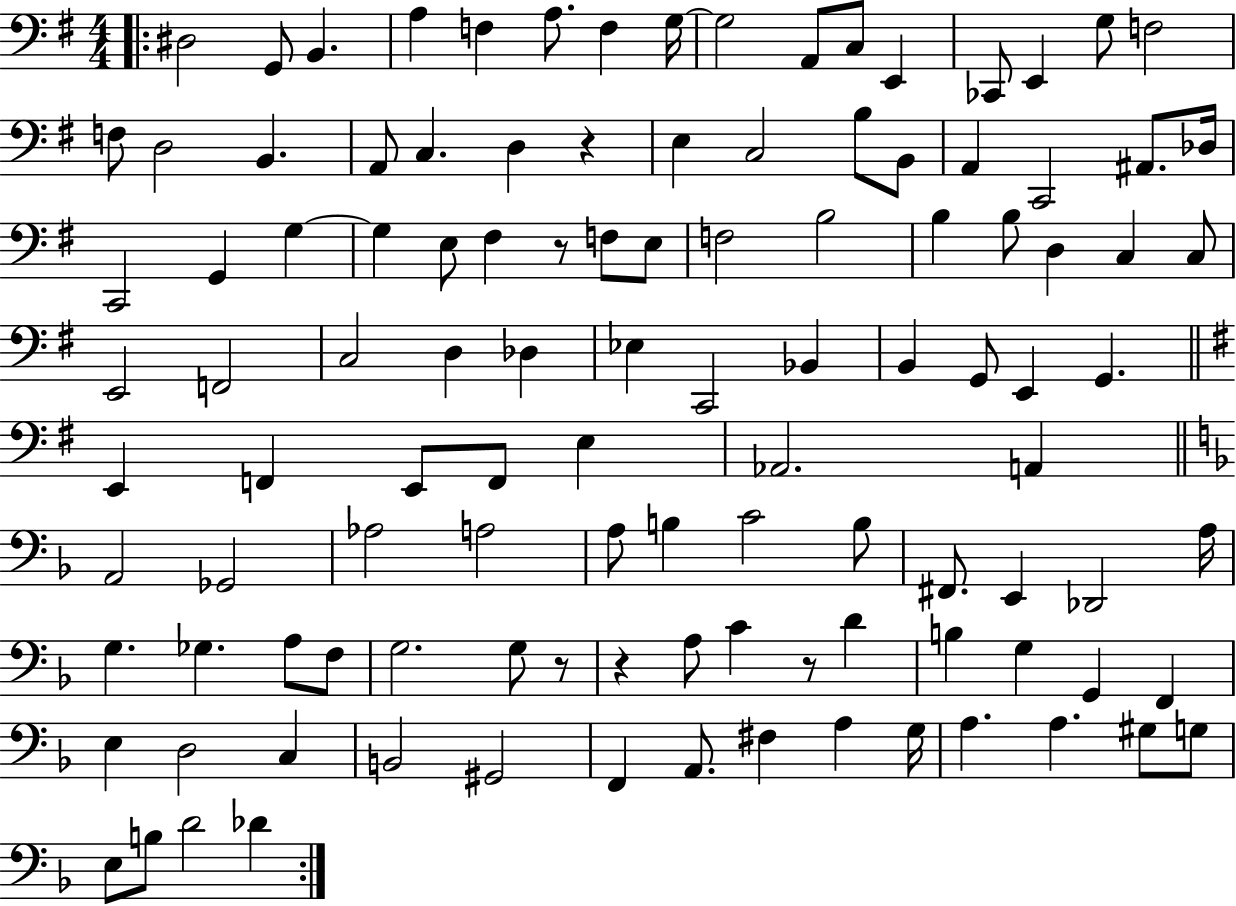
{
  \clef bass
  \numericTimeSignature
  \time 4/4
  \key g \major
  \repeat volta 2 { \bar ".|:" dis2 g,8 b,4. | a4 f4 a8. f4 g16~ | g2 a,8 c8 e,4 | ces,8 e,4 g8 f2 | \break f8 d2 b,4. | a,8 c4. d4 r4 | e4 c2 b8 b,8 | a,4 c,2 ais,8. des16 | \break c,2 g,4 g4~ | g4 e8 fis4 r8 f8 e8 | f2 b2 | b4 b8 d4 c4 c8 | \break e,2 f,2 | c2 d4 des4 | ees4 c,2 bes,4 | b,4 g,8 e,4 g,4. | \break \bar "||" \break \key e \minor e,4 f,4 e,8 f,8 e4 | aes,2. a,4 | \bar "||" \break \key f \major a,2 ges,2 | aes2 a2 | a8 b4 c'2 b8 | fis,8. e,4 des,2 a16 | \break g4. ges4. a8 f8 | g2. g8 r8 | r4 a8 c'4 r8 d'4 | b4 g4 g,4 f,4 | \break e4 d2 c4 | b,2 gis,2 | f,4 a,8. fis4 a4 g16 | a4. a4. gis8 g8 | \break e8 b8 d'2 des'4 | }
}